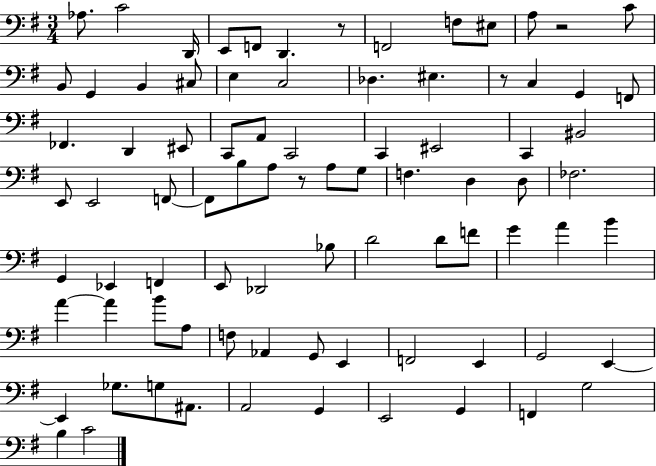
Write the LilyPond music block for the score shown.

{
  \clef bass
  \numericTimeSignature
  \time 3/4
  \key g \major
  aes8. c'2 d,16 | e,8 f,8 d,4. r8 | f,2 f8 eis8 | a8 r2 c'8 | \break b,8 g,4 b,4 cis8 | e4 c2 | des4. eis4. | r8 c4 g,4 f,8 | \break fes,4. d,4 eis,8 | c,8 a,8 c,2 | c,4 eis,2 | c,4 bis,2 | \break e,8 e,2 f,8~ | f,8 b8 a8 r8 a8 g8 | f4. d4 d8 | fes2. | \break g,4 ees,4 f,4 | e,8 des,2 bes8 | d'2 d'8 f'8 | g'4 a'4 b'4 | \break a'4~ a'4 b'8 a8 | f8 aes,4 g,8 e,4 | f,2 e,4 | g,2 e,4~ | \break e,4 ges8. g8 ais,8. | a,2 g,4 | e,2 g,4 | f,4 g2 | \break b4 c'2 | \bar "|."
}